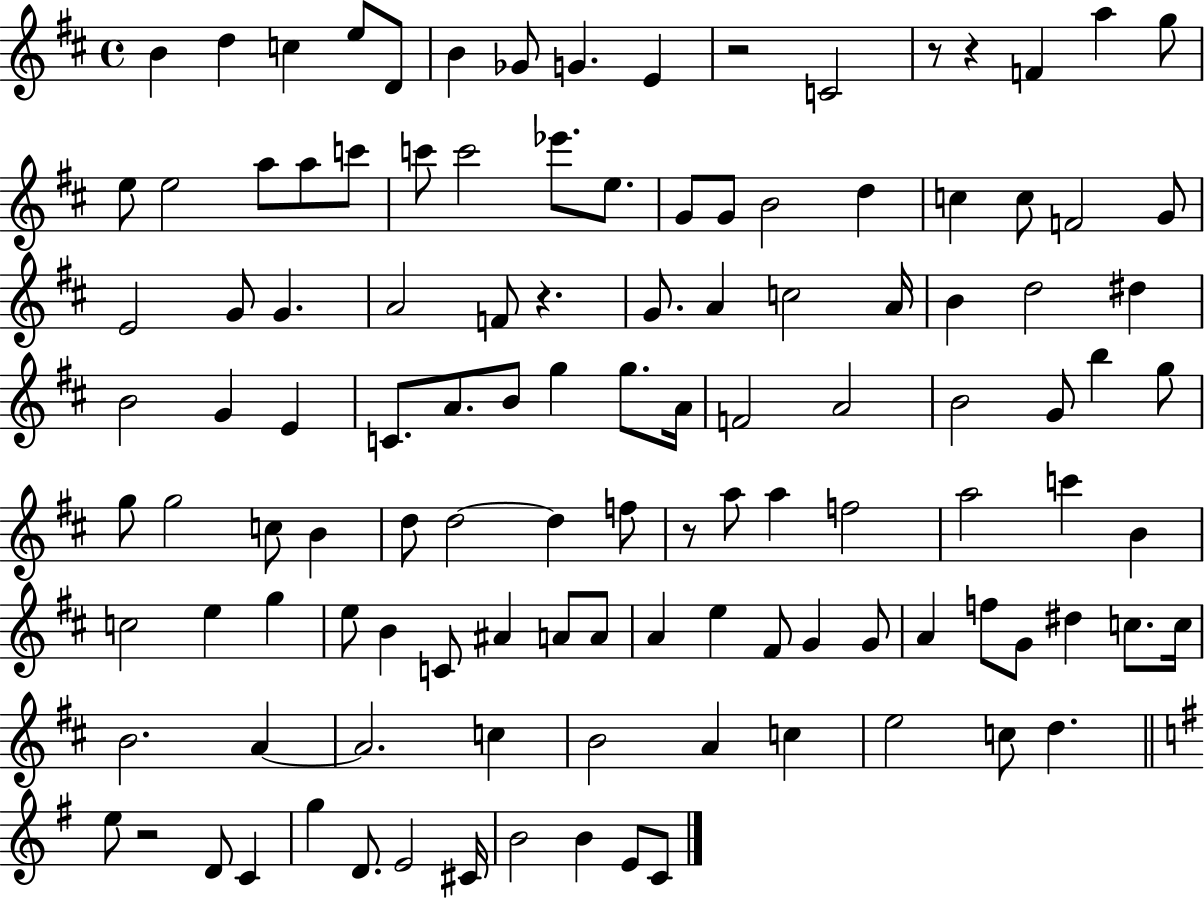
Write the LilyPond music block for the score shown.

{
  \clef treble
  \time 4/4
  \defaultTimeSignature
  \key d \major
  b'4 d''4 c''4 e''8 d'8 | b'4 ges'8 g'4. e'4 | r2 c'2 | r8 r4 f'4 a''4 g''8 | \break e''8 e''2 a''8 a''8 c'''8 | c'''8 c'''2 ees'''8. e''8. | g'8 g'8 b'2 d''4 | c''4 c''8 f'2 g'8 | \break e'2 g'8 g'4. | a'2 f'8 r4. | g'8. a'4 c''2 a'16 | b'4 d''2 dis''4 | \break b'2 g'4 e'4 | c'8. a'8. b'8 g''4 g''8. a'16 | f'2 a'2 | b'2 g'8 b''4 g''8 | \break g''8 g''2 c''8 b'4 | d''8 d''2~ d''4 f''8 | r8 a''8 a''4 f''2 | a''2 c'''4 b'4 | \break c''2 e''4 g''4 | e''8 b'4 c'8 ais'4 a'8 a'8 | a'4 e''4 fis'8 g'4 g'8 | a'4 f''8 g'8 dis''4 c''8. c''16 | \break b'2. a'4~ | a'2. c''4 | b'2 a'4 c''4 | e''2 c''8 d''4. | \break \bar "||" \break \key g \major e''8 r2 d'8 c'4 | g''4 d'8. e'2 cis'16 | b'2 b'4 e'8 c'8 | \bar "|."
}